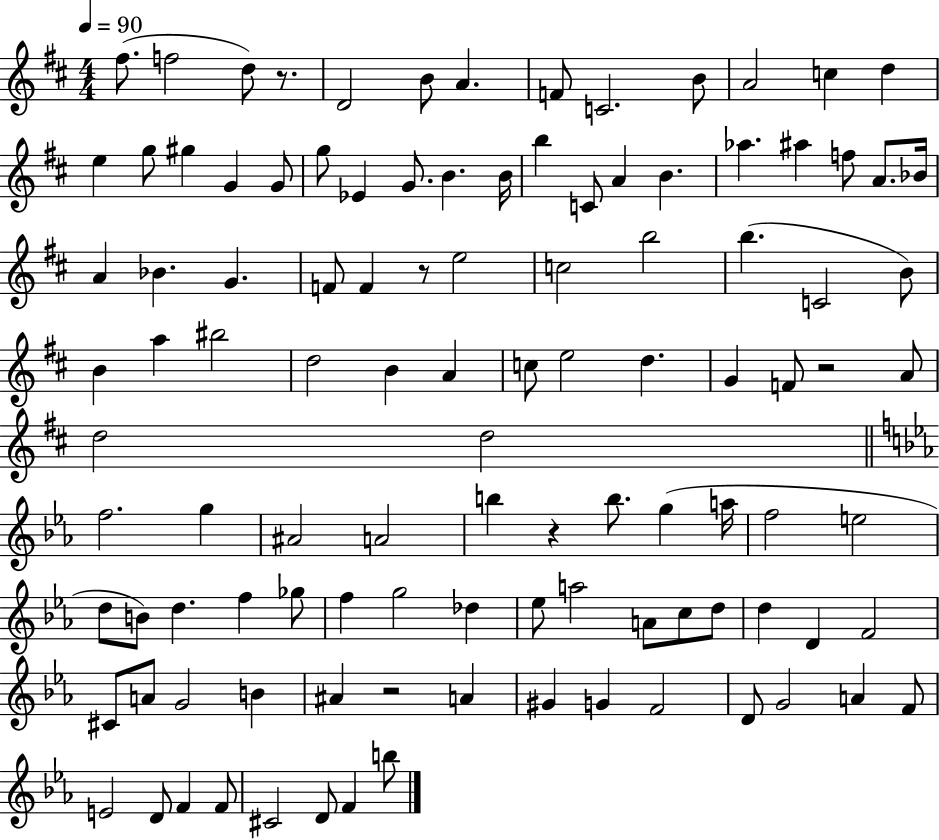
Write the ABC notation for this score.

X:1
T:
M:4/4
L:1/8
Q:1/4=90
K:D
(f3/2 =f4 d) z3/2 | D4 B A3 | =F =C6 B | A4 =c2 d2 |
e2 g ^g2 =G2 =G | g _E2 G3/2 B3 B/2 | b2 =C A2 B3 | _a3 ^a2 =f =A3/2 _B/2 |
A2 _B3 G3 | =F =F2 z e4 | =c4 b4 | (b3 =C4 B) |
B2 a2 ^b4 | d4 B2 A2 | =c e4 d3 | G2 =F z4 A |
d4 d4 ||
K:Cm
f6 g2 | ^A4 =A4 | =b2 z2 =b3/2 (g2 =a/2 | f4 =e4 |
d =B) d3 f2 _g | f2 g4 _d2 | e =a4 =A c d | d2 D2 F4 |
^C =A G4 =B2 | ^A2 z4 =A2 | ^G2 =G2 F4 | D G4 =A2 F |
=E4 D F2 F | ^C4 D F2 =b |]